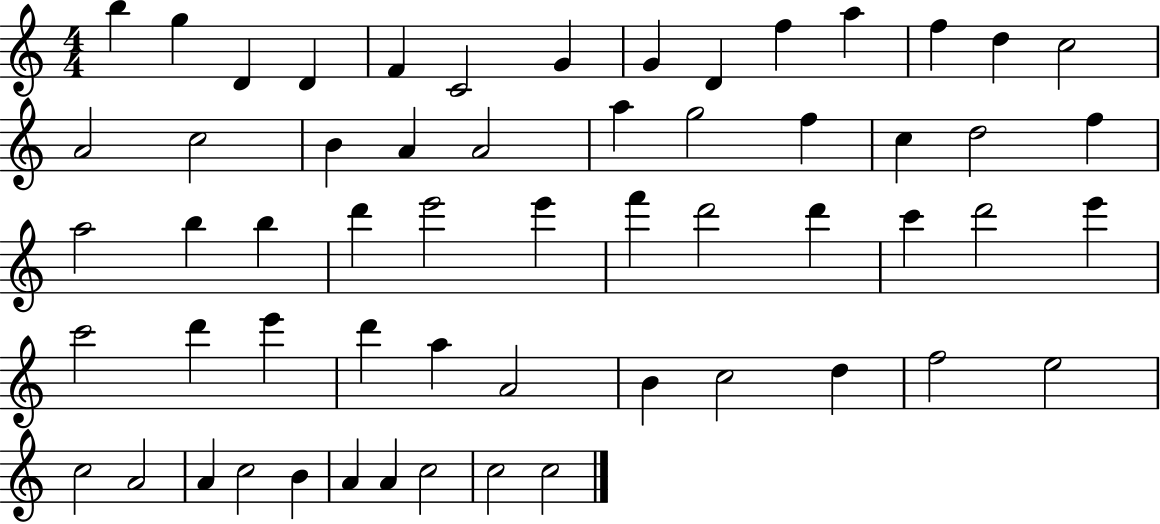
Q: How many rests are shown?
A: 0